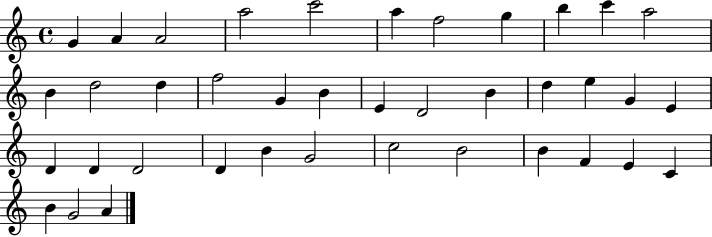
{
  \clef treble
  \time 4/4
  \defaultTimeSignature
  \key c \major
  g'4 a'4 a'2 | a''2 c'''2 | a''4 f''2 g''4 | b''4 c'''4 a''2 | \break b'4 d''2 d''4 | f''2 g'4 b'4 | e'4 d'2 b'4 | d''4 e''4 g'4 e'4 | \break d'4 d'4 d'2 | d'4 b'4 g'2 | c''2 b'2 | b'4 f'4 e'4 c'4 | \break b'4 g'2 a'4 | \bar "|."
}